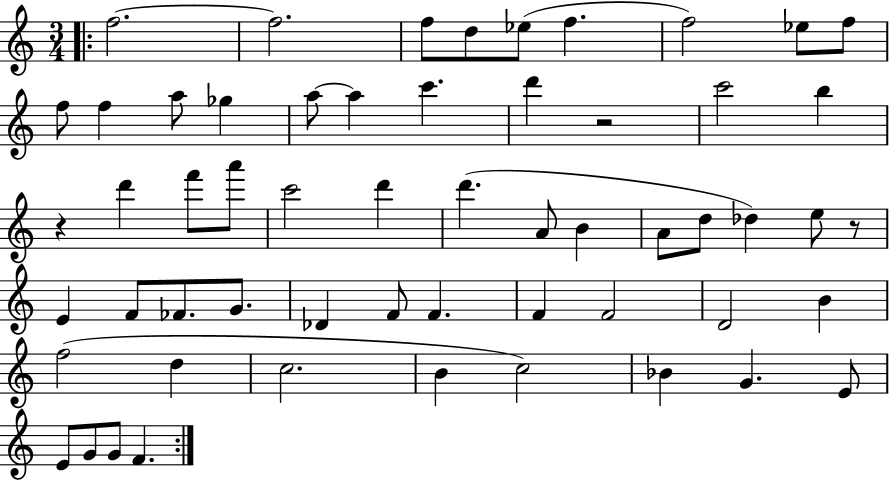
X:1
T:
M:3/4
L:1/8
K:C
|: f6- | f6 | f d (_e f3 | f4) _e f |
f f2 a _g2 | a- a2 c'3 | d'2 z4 | c'4 b2 |
z2 d'2 f' a' | c'4 d'2 | (d'3 A B2 | A d _d2) e z |
E2 F _F3/2 G3/2 | _D2 F F3 | F2 F4 | D4 B2 |
(f4 d2 | c6 | B2 c4) | _B2 G3 E |
E G G F3 :|